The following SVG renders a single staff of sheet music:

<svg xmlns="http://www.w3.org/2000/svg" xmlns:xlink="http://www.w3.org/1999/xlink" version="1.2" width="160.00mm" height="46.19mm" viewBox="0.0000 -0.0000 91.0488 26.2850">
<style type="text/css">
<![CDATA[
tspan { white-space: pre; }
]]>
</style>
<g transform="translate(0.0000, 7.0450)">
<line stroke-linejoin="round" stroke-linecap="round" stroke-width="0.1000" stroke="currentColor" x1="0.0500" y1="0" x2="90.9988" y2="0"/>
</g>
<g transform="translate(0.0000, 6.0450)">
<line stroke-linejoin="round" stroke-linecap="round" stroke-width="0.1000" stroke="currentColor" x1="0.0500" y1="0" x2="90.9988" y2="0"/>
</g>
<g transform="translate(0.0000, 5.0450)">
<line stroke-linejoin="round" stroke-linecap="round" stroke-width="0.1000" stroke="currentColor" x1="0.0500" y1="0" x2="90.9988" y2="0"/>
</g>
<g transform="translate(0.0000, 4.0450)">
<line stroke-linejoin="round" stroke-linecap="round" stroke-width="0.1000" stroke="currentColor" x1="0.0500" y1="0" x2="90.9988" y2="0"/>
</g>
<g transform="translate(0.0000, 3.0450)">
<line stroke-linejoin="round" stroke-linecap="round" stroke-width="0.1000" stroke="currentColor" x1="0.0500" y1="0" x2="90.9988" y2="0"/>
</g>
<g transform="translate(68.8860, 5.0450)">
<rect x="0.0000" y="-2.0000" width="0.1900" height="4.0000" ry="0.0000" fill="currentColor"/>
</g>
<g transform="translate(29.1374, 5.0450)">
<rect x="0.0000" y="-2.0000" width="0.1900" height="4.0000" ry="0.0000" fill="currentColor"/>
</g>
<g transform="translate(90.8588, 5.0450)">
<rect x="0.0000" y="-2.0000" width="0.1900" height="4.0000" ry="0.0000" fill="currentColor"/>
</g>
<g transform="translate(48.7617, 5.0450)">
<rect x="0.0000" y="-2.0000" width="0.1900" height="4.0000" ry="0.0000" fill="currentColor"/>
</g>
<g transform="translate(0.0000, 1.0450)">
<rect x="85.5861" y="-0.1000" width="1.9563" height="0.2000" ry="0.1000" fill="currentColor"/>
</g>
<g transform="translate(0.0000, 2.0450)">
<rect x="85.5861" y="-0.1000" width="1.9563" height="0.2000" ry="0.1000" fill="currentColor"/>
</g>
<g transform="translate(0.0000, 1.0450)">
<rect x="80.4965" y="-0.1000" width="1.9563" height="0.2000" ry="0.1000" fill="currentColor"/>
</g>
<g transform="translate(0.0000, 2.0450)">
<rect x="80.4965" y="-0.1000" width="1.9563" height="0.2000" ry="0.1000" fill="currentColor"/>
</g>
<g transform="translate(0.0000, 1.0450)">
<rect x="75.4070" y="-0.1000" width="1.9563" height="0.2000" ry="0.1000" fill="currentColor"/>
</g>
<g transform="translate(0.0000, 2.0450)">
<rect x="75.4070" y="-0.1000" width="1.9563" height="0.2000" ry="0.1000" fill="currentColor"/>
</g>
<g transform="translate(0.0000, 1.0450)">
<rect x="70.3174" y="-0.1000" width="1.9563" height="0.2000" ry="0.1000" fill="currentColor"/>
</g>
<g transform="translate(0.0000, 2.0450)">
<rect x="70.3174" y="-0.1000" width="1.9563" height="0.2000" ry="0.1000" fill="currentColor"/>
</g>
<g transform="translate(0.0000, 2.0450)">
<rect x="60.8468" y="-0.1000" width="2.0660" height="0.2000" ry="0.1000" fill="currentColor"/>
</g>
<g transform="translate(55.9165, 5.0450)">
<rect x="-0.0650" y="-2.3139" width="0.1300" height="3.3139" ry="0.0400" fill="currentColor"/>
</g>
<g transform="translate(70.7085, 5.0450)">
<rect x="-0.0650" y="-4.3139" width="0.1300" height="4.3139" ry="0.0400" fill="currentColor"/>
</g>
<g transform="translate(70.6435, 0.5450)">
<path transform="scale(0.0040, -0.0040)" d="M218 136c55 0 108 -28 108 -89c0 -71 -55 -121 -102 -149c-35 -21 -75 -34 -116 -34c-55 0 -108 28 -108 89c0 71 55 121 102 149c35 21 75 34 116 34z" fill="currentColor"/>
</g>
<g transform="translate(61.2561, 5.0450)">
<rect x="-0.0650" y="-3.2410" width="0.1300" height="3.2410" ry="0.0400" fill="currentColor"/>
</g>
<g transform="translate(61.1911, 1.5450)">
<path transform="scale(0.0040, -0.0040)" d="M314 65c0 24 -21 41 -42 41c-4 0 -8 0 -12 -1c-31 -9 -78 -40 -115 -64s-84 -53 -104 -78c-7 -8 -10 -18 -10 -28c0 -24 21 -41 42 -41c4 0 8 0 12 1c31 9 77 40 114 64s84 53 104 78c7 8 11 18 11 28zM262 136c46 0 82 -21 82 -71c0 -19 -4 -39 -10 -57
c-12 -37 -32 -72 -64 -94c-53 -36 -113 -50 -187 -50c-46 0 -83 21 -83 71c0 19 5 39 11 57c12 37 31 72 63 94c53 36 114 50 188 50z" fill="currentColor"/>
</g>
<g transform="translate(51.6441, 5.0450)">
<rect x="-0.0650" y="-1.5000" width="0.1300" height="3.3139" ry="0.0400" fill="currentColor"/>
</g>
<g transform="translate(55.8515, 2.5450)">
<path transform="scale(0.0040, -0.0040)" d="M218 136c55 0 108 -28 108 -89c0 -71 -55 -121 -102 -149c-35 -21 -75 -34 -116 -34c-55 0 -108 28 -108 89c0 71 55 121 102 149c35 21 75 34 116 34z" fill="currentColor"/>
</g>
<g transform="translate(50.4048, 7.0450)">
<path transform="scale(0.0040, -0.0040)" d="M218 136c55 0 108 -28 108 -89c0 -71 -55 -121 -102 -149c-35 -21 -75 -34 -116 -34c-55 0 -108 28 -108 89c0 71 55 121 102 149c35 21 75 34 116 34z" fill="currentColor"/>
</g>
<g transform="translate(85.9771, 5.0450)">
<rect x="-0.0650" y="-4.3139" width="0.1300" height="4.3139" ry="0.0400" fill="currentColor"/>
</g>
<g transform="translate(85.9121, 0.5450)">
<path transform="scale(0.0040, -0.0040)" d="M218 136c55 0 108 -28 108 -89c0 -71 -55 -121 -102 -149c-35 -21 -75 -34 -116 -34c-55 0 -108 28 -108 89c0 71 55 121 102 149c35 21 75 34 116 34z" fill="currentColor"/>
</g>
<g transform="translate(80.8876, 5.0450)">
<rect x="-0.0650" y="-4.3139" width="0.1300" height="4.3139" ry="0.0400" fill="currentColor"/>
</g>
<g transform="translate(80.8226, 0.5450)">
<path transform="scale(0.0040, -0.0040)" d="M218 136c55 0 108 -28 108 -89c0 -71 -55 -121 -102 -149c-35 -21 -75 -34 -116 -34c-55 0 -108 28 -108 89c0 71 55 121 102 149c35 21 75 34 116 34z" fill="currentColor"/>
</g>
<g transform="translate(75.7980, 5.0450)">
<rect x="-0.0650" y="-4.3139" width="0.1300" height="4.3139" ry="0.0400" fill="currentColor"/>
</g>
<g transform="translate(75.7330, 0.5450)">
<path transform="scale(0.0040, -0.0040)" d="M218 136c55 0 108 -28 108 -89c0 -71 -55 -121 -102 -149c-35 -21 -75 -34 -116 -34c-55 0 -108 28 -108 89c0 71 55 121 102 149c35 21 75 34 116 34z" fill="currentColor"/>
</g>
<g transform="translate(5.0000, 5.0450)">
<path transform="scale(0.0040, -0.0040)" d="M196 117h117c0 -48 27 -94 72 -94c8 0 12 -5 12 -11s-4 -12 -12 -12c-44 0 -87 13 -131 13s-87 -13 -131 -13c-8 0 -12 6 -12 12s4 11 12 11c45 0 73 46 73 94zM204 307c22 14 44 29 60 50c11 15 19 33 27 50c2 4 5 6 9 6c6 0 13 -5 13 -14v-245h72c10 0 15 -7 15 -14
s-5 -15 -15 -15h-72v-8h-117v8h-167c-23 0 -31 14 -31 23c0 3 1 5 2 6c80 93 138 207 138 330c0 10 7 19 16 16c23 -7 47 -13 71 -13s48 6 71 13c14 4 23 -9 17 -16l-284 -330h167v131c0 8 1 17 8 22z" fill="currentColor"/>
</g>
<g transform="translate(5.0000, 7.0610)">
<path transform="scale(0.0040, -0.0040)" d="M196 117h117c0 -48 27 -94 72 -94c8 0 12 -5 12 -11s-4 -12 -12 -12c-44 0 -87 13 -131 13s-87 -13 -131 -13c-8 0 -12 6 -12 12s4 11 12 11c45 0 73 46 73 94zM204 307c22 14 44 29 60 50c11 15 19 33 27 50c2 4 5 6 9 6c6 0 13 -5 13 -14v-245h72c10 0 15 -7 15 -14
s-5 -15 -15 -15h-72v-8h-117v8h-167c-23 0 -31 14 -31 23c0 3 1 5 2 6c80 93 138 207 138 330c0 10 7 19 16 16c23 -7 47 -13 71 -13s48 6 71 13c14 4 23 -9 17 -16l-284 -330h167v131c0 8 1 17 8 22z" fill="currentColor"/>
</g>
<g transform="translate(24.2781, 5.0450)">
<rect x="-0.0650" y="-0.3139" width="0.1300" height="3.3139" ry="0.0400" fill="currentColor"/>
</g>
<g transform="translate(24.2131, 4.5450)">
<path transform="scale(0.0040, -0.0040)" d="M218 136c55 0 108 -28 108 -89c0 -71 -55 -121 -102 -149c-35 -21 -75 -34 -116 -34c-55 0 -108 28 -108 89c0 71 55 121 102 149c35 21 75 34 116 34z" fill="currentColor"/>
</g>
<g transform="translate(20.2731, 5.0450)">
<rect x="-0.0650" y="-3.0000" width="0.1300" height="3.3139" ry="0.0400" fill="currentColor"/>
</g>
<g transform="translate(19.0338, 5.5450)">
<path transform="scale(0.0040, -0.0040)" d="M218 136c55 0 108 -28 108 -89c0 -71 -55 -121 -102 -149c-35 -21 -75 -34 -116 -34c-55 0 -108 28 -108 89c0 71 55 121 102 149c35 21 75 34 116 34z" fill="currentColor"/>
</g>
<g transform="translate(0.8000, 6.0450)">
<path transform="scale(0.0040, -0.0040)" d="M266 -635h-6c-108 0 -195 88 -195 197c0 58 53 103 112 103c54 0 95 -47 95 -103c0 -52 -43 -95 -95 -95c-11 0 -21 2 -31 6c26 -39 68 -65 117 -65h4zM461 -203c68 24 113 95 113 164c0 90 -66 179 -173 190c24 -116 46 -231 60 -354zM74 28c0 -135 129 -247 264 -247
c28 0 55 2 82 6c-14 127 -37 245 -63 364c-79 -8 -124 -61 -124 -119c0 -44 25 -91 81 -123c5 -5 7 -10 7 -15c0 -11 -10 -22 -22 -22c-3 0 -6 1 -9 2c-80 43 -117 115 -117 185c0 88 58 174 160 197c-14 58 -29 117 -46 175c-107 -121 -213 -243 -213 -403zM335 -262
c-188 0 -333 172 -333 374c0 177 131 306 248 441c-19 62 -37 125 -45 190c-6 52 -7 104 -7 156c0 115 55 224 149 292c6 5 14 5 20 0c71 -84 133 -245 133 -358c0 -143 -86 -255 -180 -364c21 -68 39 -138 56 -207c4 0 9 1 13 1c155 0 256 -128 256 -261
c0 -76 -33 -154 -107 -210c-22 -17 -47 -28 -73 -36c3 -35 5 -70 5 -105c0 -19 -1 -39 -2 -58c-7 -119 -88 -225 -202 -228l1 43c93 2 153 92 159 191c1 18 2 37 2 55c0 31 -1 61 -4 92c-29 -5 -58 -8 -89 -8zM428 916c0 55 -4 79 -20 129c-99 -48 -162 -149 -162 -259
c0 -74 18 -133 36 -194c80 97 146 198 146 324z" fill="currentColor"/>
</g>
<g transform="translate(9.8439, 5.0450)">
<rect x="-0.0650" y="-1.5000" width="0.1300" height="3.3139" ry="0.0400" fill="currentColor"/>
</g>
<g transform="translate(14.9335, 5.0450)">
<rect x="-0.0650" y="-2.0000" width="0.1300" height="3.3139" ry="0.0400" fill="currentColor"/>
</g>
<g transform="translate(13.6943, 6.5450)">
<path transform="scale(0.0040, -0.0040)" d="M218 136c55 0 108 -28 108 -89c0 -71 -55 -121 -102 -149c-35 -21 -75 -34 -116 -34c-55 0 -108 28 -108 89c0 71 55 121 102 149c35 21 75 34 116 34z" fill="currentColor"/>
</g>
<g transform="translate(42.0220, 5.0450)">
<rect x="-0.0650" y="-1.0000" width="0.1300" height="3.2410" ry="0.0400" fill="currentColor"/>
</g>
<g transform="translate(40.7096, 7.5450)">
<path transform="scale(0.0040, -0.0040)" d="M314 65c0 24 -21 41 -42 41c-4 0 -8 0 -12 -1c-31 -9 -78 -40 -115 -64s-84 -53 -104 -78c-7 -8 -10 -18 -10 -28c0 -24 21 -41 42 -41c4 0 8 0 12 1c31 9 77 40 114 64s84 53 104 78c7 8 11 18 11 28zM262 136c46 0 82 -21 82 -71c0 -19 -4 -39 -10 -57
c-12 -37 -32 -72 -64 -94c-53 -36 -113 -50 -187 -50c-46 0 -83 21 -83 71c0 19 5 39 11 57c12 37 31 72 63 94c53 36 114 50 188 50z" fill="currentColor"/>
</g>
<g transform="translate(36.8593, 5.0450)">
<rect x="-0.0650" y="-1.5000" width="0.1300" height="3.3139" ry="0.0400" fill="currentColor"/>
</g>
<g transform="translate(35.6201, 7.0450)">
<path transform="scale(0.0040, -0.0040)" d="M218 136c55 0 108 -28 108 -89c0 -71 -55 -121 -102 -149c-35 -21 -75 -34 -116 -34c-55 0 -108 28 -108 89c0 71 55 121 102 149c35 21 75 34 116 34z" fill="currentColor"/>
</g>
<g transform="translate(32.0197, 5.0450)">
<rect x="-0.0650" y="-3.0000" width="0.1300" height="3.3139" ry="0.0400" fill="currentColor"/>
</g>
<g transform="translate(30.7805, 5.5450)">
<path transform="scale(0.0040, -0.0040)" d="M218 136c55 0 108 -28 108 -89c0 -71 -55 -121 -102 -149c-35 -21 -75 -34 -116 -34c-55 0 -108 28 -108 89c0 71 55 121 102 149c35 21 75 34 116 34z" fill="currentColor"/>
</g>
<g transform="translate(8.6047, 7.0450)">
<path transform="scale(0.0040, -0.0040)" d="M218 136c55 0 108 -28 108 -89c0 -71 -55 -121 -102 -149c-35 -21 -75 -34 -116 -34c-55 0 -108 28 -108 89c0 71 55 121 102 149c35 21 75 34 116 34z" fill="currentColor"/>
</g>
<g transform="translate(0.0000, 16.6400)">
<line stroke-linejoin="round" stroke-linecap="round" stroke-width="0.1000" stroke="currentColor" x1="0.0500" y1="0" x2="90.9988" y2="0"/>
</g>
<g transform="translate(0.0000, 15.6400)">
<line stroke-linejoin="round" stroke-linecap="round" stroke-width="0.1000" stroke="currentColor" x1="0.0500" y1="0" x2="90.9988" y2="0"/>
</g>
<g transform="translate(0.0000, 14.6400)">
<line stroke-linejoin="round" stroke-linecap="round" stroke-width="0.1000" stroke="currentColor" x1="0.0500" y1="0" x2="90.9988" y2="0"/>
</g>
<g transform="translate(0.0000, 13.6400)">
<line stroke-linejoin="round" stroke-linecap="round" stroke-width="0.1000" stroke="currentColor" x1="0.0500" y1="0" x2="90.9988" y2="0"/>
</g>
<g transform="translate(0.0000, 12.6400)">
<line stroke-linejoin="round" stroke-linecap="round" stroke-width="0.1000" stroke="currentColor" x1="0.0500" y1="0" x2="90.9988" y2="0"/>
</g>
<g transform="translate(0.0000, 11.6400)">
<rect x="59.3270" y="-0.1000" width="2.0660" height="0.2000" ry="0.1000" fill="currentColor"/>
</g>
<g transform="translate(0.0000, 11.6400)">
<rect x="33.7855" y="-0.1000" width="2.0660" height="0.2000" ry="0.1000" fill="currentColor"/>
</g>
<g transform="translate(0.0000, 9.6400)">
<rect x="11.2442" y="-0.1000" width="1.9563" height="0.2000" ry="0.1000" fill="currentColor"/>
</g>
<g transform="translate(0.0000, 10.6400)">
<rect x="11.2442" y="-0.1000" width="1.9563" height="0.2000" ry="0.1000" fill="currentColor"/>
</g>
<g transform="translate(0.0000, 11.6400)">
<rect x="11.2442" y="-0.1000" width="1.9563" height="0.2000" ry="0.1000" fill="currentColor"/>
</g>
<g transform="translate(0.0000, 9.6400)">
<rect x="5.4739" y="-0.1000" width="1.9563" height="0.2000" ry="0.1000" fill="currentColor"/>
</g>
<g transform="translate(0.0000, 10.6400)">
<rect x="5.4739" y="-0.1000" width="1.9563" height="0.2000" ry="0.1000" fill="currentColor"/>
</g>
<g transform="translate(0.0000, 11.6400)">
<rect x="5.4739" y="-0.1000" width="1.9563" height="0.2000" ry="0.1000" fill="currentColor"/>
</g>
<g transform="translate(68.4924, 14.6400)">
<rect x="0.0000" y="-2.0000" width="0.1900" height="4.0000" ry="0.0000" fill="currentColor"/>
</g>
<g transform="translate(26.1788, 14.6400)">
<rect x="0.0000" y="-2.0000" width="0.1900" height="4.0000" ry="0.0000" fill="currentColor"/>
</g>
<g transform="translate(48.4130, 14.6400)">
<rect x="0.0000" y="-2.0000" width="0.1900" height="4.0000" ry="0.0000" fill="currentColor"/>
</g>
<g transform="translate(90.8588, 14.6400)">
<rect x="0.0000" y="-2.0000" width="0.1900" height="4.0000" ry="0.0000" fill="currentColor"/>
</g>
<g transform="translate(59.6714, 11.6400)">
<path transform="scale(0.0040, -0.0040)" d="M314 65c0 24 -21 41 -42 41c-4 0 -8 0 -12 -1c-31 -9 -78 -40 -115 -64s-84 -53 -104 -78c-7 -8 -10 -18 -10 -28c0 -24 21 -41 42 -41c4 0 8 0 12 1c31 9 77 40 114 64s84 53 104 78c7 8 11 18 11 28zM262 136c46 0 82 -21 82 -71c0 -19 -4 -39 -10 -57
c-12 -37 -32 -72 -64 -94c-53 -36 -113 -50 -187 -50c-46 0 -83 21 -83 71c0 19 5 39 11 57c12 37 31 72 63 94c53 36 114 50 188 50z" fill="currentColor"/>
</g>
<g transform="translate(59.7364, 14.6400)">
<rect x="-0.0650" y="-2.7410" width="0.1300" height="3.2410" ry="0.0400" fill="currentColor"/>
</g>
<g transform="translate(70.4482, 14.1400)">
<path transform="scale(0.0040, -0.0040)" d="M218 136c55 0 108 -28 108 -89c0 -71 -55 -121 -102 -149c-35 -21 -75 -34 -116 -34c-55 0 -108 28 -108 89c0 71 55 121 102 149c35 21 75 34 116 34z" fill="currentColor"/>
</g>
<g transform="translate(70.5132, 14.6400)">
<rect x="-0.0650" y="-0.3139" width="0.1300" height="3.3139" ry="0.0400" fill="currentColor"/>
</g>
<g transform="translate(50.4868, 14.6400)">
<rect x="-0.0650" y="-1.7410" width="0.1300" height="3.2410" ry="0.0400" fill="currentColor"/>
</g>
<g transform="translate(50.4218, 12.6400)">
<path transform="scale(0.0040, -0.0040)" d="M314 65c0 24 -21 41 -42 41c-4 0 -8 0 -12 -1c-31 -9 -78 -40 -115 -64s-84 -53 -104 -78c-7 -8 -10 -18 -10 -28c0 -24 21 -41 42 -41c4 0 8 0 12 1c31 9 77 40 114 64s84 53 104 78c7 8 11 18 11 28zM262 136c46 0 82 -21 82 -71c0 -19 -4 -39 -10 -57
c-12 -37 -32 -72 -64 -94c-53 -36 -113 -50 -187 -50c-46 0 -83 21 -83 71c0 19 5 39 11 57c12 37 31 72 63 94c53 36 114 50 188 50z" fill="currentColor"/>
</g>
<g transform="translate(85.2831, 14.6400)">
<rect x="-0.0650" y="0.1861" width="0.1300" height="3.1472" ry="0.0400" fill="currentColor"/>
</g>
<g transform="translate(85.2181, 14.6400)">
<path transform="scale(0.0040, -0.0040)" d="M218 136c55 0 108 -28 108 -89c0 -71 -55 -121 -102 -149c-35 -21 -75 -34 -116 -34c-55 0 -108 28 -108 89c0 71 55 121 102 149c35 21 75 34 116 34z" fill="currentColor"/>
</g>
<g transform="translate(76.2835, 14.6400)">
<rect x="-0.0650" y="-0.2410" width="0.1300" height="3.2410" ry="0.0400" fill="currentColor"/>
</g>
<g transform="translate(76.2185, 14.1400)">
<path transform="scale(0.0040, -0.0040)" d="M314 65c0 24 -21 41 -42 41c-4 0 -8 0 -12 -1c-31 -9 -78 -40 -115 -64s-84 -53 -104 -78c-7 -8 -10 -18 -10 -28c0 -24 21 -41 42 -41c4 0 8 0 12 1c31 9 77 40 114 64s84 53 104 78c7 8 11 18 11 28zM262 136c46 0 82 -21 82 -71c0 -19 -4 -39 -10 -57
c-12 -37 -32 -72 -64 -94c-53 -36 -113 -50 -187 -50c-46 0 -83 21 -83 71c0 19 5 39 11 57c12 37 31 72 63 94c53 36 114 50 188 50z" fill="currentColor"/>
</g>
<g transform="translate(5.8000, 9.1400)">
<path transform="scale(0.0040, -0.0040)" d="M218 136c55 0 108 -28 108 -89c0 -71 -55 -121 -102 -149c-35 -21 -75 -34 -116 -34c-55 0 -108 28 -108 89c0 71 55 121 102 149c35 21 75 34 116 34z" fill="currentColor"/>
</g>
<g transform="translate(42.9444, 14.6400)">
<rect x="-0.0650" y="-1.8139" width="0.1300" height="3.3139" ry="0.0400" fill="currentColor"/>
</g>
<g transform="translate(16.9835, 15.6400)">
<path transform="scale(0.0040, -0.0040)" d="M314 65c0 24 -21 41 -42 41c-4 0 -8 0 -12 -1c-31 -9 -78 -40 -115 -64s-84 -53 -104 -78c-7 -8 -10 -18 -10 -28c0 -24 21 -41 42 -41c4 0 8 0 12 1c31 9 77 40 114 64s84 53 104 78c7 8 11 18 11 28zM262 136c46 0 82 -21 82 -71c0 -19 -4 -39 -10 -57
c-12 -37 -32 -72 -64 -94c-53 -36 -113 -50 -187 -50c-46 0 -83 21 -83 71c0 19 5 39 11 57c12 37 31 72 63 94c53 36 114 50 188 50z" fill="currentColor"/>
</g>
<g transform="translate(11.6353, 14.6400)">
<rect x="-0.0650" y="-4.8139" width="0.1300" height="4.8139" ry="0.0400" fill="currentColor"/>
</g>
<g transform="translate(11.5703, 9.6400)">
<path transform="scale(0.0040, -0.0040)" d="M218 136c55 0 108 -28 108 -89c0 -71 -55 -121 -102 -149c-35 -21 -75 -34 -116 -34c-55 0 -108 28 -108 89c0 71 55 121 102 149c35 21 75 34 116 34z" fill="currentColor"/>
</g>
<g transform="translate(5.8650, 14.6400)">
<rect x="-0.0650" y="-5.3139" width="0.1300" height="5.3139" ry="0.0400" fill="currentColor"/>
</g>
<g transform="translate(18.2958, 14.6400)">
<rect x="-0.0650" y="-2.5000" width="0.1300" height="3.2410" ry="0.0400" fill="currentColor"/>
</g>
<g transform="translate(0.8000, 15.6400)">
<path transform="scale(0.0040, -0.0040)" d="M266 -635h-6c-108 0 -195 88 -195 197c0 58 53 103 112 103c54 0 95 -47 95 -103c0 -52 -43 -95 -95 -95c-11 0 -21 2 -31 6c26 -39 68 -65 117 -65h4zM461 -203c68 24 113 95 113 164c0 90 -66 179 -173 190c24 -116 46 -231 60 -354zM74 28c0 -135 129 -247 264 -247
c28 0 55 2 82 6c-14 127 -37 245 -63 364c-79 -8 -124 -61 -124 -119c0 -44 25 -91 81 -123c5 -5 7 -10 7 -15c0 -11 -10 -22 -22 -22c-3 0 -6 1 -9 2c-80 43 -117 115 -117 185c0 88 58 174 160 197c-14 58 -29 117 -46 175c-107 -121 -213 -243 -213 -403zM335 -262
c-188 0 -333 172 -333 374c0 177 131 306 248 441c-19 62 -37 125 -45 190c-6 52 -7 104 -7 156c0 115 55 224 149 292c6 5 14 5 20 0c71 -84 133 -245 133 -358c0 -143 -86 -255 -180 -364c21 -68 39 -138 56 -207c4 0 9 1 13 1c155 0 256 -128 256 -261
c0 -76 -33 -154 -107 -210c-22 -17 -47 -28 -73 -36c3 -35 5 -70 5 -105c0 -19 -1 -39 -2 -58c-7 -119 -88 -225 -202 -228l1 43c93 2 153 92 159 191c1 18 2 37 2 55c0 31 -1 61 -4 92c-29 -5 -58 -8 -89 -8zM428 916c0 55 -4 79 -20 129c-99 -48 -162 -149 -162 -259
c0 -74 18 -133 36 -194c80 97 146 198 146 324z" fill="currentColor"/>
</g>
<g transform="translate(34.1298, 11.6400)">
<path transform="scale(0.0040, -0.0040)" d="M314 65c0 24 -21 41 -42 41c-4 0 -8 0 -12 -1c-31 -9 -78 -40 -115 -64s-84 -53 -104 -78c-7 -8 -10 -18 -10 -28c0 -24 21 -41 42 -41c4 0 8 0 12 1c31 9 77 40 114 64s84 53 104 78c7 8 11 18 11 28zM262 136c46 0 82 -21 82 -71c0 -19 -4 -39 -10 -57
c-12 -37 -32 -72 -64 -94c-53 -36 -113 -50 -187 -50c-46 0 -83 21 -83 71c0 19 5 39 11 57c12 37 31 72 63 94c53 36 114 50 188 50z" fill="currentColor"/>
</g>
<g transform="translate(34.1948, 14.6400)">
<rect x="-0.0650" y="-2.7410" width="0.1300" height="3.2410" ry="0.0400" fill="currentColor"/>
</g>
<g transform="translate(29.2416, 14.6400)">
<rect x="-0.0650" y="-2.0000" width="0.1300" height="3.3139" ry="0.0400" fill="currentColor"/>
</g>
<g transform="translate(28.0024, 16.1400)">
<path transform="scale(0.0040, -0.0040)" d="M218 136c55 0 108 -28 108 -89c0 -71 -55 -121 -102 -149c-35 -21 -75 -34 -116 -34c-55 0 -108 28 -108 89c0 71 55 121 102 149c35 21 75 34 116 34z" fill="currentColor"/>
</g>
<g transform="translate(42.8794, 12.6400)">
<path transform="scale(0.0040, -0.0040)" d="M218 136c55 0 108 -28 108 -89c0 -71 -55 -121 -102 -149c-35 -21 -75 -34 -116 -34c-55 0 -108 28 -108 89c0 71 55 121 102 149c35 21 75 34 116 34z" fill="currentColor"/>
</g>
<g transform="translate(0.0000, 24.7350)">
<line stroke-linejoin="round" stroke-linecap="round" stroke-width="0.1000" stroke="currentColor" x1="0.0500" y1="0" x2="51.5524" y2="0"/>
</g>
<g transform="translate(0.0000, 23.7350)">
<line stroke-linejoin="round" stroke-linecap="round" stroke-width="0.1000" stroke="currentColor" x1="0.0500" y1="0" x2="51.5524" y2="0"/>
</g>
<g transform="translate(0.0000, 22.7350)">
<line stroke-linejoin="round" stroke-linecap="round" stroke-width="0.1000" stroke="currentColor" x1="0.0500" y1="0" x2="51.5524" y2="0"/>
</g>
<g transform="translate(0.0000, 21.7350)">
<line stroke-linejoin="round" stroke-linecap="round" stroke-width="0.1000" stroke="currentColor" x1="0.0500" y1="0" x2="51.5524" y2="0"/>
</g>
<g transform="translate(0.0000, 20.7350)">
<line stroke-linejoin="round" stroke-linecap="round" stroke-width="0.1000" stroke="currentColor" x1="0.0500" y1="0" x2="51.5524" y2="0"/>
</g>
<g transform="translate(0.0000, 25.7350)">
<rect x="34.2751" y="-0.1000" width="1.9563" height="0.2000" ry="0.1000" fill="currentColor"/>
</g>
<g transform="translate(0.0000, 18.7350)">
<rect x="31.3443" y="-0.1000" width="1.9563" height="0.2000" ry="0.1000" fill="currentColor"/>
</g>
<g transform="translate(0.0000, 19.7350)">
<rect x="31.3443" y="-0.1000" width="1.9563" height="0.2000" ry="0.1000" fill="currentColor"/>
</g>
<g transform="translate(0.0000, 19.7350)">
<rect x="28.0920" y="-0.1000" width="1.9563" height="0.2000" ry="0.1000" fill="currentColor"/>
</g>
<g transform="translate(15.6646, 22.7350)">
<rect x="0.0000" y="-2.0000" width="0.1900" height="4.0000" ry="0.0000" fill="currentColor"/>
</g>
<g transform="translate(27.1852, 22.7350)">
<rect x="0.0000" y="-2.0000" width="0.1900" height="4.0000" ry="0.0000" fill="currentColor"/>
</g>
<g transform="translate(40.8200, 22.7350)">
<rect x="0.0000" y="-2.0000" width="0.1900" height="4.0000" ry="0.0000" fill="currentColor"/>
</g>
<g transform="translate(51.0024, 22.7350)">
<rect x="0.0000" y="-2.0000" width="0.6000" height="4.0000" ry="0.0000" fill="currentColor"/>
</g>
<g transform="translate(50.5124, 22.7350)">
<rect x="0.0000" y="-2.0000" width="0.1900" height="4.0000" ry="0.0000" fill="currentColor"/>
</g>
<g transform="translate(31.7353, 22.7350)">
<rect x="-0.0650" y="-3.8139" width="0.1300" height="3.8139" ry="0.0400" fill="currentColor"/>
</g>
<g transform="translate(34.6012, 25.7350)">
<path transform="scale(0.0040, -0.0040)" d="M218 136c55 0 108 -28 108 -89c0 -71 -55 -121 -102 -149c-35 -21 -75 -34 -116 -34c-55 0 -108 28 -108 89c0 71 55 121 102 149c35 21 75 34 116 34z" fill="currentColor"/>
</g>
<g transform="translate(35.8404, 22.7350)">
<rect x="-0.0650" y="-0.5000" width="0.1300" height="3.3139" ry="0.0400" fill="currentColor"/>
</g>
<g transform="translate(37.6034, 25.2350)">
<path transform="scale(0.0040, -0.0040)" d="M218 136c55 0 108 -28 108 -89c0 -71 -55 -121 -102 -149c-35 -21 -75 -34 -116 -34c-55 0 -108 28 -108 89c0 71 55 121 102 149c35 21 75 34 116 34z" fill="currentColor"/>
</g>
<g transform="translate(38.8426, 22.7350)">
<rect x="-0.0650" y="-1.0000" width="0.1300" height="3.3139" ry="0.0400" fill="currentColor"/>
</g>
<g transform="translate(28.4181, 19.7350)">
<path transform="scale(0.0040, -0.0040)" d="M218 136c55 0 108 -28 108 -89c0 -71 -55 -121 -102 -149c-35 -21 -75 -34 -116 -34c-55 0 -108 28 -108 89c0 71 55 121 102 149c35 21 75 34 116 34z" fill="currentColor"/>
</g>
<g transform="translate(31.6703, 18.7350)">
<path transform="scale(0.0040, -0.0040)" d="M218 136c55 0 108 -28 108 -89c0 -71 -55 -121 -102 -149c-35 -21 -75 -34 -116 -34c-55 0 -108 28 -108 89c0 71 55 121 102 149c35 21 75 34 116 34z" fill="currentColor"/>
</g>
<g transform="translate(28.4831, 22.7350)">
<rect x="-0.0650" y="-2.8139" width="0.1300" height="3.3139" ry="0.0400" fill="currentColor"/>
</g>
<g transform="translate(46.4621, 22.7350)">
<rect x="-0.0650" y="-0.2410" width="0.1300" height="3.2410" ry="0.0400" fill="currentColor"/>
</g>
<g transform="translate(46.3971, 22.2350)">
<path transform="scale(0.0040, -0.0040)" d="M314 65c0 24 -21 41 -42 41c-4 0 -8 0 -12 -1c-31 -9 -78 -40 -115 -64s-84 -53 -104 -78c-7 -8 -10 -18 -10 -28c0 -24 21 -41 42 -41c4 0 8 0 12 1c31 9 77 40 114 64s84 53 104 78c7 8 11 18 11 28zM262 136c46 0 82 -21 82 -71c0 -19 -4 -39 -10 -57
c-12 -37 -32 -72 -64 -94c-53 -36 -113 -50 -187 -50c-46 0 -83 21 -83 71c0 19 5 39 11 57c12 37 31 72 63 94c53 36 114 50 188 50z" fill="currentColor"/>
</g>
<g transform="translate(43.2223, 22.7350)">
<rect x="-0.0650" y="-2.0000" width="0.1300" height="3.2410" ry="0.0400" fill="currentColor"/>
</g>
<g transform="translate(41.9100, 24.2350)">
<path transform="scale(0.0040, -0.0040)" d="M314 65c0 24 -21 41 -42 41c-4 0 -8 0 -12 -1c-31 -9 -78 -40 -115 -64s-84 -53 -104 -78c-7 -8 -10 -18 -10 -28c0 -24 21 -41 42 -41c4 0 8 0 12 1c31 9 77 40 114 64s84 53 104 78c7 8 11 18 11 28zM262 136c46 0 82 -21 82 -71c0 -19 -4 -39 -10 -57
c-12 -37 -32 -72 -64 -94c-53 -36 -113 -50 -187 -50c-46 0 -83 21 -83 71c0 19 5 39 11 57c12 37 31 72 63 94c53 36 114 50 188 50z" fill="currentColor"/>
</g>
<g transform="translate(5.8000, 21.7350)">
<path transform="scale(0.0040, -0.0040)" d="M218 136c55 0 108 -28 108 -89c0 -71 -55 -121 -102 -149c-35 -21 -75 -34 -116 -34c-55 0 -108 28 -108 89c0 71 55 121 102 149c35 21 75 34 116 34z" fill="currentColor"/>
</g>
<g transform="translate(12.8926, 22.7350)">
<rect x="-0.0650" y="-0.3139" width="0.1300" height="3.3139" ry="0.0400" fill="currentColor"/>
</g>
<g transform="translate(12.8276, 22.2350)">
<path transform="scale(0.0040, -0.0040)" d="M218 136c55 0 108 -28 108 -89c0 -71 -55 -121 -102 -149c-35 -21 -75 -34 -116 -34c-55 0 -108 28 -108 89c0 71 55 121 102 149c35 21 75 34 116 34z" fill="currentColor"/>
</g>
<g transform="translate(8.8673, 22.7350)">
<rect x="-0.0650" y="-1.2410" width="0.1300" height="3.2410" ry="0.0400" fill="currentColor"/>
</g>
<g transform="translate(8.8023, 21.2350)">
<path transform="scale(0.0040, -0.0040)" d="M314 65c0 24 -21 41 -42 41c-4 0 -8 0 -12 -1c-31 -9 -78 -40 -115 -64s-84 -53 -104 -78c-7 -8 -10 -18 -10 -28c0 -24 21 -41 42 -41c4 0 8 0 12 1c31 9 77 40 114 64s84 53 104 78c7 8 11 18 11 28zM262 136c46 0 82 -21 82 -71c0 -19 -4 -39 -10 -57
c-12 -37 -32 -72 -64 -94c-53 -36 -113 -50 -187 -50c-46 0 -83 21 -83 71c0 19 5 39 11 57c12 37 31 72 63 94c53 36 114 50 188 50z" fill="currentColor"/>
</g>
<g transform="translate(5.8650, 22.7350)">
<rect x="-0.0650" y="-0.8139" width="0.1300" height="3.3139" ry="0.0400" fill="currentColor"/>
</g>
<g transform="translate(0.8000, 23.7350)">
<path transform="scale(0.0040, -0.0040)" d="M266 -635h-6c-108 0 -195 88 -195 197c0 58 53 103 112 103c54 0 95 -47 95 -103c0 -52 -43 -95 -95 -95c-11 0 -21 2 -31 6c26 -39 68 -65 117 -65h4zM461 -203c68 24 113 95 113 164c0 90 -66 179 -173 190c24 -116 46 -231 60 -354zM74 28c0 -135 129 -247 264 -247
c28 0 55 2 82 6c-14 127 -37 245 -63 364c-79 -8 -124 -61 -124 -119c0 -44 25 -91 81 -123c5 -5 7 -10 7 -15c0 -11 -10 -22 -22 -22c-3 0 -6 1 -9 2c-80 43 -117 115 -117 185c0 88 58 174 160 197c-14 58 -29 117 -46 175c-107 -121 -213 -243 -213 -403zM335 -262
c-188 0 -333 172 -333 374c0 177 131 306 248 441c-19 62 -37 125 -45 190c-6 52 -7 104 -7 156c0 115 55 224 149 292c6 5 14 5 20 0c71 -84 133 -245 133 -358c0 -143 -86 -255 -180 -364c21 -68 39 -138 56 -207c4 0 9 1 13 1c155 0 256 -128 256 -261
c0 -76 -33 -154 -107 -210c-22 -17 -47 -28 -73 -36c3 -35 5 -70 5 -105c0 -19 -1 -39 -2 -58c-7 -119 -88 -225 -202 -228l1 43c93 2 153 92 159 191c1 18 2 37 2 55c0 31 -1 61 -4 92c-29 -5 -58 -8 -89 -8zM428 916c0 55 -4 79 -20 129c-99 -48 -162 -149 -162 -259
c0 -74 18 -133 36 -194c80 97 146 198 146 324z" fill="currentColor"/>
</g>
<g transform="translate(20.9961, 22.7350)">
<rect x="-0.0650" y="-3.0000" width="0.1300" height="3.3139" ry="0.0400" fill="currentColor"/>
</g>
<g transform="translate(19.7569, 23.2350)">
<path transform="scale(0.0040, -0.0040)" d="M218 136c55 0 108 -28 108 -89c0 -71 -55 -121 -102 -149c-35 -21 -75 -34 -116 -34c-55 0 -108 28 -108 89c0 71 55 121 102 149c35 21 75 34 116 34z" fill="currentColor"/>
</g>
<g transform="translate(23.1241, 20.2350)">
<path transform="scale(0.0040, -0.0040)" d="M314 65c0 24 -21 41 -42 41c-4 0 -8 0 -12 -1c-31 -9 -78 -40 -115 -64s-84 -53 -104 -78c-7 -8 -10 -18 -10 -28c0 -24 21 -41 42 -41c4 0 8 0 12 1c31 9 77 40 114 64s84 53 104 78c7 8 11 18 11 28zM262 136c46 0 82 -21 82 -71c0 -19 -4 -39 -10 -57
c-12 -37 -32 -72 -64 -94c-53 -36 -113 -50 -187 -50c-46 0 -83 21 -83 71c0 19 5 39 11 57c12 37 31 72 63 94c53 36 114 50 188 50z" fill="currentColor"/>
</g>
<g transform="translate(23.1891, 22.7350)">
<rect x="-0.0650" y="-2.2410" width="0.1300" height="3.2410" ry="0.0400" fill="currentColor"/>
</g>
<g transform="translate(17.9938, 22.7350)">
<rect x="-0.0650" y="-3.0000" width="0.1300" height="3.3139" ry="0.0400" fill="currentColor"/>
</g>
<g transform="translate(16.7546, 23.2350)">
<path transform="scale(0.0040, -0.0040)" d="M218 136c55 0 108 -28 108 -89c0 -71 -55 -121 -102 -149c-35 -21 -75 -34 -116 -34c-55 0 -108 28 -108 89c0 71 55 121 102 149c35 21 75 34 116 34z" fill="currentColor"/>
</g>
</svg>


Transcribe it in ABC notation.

X:1
T:
M:4/4
L:1/8
K:C
E2 F2 A2 c2 | A2 E2 D4 | E2 g2 b4 | d'2 d'2 d'2 d'2 |
f'2 e'2 G4 | F2 a4 f2 | f4 a4 | c2 c4 B2 |
d2 e4 c2 | A2 A2 g4 | a2 c'2 C2 D2 | F4 c4 |]